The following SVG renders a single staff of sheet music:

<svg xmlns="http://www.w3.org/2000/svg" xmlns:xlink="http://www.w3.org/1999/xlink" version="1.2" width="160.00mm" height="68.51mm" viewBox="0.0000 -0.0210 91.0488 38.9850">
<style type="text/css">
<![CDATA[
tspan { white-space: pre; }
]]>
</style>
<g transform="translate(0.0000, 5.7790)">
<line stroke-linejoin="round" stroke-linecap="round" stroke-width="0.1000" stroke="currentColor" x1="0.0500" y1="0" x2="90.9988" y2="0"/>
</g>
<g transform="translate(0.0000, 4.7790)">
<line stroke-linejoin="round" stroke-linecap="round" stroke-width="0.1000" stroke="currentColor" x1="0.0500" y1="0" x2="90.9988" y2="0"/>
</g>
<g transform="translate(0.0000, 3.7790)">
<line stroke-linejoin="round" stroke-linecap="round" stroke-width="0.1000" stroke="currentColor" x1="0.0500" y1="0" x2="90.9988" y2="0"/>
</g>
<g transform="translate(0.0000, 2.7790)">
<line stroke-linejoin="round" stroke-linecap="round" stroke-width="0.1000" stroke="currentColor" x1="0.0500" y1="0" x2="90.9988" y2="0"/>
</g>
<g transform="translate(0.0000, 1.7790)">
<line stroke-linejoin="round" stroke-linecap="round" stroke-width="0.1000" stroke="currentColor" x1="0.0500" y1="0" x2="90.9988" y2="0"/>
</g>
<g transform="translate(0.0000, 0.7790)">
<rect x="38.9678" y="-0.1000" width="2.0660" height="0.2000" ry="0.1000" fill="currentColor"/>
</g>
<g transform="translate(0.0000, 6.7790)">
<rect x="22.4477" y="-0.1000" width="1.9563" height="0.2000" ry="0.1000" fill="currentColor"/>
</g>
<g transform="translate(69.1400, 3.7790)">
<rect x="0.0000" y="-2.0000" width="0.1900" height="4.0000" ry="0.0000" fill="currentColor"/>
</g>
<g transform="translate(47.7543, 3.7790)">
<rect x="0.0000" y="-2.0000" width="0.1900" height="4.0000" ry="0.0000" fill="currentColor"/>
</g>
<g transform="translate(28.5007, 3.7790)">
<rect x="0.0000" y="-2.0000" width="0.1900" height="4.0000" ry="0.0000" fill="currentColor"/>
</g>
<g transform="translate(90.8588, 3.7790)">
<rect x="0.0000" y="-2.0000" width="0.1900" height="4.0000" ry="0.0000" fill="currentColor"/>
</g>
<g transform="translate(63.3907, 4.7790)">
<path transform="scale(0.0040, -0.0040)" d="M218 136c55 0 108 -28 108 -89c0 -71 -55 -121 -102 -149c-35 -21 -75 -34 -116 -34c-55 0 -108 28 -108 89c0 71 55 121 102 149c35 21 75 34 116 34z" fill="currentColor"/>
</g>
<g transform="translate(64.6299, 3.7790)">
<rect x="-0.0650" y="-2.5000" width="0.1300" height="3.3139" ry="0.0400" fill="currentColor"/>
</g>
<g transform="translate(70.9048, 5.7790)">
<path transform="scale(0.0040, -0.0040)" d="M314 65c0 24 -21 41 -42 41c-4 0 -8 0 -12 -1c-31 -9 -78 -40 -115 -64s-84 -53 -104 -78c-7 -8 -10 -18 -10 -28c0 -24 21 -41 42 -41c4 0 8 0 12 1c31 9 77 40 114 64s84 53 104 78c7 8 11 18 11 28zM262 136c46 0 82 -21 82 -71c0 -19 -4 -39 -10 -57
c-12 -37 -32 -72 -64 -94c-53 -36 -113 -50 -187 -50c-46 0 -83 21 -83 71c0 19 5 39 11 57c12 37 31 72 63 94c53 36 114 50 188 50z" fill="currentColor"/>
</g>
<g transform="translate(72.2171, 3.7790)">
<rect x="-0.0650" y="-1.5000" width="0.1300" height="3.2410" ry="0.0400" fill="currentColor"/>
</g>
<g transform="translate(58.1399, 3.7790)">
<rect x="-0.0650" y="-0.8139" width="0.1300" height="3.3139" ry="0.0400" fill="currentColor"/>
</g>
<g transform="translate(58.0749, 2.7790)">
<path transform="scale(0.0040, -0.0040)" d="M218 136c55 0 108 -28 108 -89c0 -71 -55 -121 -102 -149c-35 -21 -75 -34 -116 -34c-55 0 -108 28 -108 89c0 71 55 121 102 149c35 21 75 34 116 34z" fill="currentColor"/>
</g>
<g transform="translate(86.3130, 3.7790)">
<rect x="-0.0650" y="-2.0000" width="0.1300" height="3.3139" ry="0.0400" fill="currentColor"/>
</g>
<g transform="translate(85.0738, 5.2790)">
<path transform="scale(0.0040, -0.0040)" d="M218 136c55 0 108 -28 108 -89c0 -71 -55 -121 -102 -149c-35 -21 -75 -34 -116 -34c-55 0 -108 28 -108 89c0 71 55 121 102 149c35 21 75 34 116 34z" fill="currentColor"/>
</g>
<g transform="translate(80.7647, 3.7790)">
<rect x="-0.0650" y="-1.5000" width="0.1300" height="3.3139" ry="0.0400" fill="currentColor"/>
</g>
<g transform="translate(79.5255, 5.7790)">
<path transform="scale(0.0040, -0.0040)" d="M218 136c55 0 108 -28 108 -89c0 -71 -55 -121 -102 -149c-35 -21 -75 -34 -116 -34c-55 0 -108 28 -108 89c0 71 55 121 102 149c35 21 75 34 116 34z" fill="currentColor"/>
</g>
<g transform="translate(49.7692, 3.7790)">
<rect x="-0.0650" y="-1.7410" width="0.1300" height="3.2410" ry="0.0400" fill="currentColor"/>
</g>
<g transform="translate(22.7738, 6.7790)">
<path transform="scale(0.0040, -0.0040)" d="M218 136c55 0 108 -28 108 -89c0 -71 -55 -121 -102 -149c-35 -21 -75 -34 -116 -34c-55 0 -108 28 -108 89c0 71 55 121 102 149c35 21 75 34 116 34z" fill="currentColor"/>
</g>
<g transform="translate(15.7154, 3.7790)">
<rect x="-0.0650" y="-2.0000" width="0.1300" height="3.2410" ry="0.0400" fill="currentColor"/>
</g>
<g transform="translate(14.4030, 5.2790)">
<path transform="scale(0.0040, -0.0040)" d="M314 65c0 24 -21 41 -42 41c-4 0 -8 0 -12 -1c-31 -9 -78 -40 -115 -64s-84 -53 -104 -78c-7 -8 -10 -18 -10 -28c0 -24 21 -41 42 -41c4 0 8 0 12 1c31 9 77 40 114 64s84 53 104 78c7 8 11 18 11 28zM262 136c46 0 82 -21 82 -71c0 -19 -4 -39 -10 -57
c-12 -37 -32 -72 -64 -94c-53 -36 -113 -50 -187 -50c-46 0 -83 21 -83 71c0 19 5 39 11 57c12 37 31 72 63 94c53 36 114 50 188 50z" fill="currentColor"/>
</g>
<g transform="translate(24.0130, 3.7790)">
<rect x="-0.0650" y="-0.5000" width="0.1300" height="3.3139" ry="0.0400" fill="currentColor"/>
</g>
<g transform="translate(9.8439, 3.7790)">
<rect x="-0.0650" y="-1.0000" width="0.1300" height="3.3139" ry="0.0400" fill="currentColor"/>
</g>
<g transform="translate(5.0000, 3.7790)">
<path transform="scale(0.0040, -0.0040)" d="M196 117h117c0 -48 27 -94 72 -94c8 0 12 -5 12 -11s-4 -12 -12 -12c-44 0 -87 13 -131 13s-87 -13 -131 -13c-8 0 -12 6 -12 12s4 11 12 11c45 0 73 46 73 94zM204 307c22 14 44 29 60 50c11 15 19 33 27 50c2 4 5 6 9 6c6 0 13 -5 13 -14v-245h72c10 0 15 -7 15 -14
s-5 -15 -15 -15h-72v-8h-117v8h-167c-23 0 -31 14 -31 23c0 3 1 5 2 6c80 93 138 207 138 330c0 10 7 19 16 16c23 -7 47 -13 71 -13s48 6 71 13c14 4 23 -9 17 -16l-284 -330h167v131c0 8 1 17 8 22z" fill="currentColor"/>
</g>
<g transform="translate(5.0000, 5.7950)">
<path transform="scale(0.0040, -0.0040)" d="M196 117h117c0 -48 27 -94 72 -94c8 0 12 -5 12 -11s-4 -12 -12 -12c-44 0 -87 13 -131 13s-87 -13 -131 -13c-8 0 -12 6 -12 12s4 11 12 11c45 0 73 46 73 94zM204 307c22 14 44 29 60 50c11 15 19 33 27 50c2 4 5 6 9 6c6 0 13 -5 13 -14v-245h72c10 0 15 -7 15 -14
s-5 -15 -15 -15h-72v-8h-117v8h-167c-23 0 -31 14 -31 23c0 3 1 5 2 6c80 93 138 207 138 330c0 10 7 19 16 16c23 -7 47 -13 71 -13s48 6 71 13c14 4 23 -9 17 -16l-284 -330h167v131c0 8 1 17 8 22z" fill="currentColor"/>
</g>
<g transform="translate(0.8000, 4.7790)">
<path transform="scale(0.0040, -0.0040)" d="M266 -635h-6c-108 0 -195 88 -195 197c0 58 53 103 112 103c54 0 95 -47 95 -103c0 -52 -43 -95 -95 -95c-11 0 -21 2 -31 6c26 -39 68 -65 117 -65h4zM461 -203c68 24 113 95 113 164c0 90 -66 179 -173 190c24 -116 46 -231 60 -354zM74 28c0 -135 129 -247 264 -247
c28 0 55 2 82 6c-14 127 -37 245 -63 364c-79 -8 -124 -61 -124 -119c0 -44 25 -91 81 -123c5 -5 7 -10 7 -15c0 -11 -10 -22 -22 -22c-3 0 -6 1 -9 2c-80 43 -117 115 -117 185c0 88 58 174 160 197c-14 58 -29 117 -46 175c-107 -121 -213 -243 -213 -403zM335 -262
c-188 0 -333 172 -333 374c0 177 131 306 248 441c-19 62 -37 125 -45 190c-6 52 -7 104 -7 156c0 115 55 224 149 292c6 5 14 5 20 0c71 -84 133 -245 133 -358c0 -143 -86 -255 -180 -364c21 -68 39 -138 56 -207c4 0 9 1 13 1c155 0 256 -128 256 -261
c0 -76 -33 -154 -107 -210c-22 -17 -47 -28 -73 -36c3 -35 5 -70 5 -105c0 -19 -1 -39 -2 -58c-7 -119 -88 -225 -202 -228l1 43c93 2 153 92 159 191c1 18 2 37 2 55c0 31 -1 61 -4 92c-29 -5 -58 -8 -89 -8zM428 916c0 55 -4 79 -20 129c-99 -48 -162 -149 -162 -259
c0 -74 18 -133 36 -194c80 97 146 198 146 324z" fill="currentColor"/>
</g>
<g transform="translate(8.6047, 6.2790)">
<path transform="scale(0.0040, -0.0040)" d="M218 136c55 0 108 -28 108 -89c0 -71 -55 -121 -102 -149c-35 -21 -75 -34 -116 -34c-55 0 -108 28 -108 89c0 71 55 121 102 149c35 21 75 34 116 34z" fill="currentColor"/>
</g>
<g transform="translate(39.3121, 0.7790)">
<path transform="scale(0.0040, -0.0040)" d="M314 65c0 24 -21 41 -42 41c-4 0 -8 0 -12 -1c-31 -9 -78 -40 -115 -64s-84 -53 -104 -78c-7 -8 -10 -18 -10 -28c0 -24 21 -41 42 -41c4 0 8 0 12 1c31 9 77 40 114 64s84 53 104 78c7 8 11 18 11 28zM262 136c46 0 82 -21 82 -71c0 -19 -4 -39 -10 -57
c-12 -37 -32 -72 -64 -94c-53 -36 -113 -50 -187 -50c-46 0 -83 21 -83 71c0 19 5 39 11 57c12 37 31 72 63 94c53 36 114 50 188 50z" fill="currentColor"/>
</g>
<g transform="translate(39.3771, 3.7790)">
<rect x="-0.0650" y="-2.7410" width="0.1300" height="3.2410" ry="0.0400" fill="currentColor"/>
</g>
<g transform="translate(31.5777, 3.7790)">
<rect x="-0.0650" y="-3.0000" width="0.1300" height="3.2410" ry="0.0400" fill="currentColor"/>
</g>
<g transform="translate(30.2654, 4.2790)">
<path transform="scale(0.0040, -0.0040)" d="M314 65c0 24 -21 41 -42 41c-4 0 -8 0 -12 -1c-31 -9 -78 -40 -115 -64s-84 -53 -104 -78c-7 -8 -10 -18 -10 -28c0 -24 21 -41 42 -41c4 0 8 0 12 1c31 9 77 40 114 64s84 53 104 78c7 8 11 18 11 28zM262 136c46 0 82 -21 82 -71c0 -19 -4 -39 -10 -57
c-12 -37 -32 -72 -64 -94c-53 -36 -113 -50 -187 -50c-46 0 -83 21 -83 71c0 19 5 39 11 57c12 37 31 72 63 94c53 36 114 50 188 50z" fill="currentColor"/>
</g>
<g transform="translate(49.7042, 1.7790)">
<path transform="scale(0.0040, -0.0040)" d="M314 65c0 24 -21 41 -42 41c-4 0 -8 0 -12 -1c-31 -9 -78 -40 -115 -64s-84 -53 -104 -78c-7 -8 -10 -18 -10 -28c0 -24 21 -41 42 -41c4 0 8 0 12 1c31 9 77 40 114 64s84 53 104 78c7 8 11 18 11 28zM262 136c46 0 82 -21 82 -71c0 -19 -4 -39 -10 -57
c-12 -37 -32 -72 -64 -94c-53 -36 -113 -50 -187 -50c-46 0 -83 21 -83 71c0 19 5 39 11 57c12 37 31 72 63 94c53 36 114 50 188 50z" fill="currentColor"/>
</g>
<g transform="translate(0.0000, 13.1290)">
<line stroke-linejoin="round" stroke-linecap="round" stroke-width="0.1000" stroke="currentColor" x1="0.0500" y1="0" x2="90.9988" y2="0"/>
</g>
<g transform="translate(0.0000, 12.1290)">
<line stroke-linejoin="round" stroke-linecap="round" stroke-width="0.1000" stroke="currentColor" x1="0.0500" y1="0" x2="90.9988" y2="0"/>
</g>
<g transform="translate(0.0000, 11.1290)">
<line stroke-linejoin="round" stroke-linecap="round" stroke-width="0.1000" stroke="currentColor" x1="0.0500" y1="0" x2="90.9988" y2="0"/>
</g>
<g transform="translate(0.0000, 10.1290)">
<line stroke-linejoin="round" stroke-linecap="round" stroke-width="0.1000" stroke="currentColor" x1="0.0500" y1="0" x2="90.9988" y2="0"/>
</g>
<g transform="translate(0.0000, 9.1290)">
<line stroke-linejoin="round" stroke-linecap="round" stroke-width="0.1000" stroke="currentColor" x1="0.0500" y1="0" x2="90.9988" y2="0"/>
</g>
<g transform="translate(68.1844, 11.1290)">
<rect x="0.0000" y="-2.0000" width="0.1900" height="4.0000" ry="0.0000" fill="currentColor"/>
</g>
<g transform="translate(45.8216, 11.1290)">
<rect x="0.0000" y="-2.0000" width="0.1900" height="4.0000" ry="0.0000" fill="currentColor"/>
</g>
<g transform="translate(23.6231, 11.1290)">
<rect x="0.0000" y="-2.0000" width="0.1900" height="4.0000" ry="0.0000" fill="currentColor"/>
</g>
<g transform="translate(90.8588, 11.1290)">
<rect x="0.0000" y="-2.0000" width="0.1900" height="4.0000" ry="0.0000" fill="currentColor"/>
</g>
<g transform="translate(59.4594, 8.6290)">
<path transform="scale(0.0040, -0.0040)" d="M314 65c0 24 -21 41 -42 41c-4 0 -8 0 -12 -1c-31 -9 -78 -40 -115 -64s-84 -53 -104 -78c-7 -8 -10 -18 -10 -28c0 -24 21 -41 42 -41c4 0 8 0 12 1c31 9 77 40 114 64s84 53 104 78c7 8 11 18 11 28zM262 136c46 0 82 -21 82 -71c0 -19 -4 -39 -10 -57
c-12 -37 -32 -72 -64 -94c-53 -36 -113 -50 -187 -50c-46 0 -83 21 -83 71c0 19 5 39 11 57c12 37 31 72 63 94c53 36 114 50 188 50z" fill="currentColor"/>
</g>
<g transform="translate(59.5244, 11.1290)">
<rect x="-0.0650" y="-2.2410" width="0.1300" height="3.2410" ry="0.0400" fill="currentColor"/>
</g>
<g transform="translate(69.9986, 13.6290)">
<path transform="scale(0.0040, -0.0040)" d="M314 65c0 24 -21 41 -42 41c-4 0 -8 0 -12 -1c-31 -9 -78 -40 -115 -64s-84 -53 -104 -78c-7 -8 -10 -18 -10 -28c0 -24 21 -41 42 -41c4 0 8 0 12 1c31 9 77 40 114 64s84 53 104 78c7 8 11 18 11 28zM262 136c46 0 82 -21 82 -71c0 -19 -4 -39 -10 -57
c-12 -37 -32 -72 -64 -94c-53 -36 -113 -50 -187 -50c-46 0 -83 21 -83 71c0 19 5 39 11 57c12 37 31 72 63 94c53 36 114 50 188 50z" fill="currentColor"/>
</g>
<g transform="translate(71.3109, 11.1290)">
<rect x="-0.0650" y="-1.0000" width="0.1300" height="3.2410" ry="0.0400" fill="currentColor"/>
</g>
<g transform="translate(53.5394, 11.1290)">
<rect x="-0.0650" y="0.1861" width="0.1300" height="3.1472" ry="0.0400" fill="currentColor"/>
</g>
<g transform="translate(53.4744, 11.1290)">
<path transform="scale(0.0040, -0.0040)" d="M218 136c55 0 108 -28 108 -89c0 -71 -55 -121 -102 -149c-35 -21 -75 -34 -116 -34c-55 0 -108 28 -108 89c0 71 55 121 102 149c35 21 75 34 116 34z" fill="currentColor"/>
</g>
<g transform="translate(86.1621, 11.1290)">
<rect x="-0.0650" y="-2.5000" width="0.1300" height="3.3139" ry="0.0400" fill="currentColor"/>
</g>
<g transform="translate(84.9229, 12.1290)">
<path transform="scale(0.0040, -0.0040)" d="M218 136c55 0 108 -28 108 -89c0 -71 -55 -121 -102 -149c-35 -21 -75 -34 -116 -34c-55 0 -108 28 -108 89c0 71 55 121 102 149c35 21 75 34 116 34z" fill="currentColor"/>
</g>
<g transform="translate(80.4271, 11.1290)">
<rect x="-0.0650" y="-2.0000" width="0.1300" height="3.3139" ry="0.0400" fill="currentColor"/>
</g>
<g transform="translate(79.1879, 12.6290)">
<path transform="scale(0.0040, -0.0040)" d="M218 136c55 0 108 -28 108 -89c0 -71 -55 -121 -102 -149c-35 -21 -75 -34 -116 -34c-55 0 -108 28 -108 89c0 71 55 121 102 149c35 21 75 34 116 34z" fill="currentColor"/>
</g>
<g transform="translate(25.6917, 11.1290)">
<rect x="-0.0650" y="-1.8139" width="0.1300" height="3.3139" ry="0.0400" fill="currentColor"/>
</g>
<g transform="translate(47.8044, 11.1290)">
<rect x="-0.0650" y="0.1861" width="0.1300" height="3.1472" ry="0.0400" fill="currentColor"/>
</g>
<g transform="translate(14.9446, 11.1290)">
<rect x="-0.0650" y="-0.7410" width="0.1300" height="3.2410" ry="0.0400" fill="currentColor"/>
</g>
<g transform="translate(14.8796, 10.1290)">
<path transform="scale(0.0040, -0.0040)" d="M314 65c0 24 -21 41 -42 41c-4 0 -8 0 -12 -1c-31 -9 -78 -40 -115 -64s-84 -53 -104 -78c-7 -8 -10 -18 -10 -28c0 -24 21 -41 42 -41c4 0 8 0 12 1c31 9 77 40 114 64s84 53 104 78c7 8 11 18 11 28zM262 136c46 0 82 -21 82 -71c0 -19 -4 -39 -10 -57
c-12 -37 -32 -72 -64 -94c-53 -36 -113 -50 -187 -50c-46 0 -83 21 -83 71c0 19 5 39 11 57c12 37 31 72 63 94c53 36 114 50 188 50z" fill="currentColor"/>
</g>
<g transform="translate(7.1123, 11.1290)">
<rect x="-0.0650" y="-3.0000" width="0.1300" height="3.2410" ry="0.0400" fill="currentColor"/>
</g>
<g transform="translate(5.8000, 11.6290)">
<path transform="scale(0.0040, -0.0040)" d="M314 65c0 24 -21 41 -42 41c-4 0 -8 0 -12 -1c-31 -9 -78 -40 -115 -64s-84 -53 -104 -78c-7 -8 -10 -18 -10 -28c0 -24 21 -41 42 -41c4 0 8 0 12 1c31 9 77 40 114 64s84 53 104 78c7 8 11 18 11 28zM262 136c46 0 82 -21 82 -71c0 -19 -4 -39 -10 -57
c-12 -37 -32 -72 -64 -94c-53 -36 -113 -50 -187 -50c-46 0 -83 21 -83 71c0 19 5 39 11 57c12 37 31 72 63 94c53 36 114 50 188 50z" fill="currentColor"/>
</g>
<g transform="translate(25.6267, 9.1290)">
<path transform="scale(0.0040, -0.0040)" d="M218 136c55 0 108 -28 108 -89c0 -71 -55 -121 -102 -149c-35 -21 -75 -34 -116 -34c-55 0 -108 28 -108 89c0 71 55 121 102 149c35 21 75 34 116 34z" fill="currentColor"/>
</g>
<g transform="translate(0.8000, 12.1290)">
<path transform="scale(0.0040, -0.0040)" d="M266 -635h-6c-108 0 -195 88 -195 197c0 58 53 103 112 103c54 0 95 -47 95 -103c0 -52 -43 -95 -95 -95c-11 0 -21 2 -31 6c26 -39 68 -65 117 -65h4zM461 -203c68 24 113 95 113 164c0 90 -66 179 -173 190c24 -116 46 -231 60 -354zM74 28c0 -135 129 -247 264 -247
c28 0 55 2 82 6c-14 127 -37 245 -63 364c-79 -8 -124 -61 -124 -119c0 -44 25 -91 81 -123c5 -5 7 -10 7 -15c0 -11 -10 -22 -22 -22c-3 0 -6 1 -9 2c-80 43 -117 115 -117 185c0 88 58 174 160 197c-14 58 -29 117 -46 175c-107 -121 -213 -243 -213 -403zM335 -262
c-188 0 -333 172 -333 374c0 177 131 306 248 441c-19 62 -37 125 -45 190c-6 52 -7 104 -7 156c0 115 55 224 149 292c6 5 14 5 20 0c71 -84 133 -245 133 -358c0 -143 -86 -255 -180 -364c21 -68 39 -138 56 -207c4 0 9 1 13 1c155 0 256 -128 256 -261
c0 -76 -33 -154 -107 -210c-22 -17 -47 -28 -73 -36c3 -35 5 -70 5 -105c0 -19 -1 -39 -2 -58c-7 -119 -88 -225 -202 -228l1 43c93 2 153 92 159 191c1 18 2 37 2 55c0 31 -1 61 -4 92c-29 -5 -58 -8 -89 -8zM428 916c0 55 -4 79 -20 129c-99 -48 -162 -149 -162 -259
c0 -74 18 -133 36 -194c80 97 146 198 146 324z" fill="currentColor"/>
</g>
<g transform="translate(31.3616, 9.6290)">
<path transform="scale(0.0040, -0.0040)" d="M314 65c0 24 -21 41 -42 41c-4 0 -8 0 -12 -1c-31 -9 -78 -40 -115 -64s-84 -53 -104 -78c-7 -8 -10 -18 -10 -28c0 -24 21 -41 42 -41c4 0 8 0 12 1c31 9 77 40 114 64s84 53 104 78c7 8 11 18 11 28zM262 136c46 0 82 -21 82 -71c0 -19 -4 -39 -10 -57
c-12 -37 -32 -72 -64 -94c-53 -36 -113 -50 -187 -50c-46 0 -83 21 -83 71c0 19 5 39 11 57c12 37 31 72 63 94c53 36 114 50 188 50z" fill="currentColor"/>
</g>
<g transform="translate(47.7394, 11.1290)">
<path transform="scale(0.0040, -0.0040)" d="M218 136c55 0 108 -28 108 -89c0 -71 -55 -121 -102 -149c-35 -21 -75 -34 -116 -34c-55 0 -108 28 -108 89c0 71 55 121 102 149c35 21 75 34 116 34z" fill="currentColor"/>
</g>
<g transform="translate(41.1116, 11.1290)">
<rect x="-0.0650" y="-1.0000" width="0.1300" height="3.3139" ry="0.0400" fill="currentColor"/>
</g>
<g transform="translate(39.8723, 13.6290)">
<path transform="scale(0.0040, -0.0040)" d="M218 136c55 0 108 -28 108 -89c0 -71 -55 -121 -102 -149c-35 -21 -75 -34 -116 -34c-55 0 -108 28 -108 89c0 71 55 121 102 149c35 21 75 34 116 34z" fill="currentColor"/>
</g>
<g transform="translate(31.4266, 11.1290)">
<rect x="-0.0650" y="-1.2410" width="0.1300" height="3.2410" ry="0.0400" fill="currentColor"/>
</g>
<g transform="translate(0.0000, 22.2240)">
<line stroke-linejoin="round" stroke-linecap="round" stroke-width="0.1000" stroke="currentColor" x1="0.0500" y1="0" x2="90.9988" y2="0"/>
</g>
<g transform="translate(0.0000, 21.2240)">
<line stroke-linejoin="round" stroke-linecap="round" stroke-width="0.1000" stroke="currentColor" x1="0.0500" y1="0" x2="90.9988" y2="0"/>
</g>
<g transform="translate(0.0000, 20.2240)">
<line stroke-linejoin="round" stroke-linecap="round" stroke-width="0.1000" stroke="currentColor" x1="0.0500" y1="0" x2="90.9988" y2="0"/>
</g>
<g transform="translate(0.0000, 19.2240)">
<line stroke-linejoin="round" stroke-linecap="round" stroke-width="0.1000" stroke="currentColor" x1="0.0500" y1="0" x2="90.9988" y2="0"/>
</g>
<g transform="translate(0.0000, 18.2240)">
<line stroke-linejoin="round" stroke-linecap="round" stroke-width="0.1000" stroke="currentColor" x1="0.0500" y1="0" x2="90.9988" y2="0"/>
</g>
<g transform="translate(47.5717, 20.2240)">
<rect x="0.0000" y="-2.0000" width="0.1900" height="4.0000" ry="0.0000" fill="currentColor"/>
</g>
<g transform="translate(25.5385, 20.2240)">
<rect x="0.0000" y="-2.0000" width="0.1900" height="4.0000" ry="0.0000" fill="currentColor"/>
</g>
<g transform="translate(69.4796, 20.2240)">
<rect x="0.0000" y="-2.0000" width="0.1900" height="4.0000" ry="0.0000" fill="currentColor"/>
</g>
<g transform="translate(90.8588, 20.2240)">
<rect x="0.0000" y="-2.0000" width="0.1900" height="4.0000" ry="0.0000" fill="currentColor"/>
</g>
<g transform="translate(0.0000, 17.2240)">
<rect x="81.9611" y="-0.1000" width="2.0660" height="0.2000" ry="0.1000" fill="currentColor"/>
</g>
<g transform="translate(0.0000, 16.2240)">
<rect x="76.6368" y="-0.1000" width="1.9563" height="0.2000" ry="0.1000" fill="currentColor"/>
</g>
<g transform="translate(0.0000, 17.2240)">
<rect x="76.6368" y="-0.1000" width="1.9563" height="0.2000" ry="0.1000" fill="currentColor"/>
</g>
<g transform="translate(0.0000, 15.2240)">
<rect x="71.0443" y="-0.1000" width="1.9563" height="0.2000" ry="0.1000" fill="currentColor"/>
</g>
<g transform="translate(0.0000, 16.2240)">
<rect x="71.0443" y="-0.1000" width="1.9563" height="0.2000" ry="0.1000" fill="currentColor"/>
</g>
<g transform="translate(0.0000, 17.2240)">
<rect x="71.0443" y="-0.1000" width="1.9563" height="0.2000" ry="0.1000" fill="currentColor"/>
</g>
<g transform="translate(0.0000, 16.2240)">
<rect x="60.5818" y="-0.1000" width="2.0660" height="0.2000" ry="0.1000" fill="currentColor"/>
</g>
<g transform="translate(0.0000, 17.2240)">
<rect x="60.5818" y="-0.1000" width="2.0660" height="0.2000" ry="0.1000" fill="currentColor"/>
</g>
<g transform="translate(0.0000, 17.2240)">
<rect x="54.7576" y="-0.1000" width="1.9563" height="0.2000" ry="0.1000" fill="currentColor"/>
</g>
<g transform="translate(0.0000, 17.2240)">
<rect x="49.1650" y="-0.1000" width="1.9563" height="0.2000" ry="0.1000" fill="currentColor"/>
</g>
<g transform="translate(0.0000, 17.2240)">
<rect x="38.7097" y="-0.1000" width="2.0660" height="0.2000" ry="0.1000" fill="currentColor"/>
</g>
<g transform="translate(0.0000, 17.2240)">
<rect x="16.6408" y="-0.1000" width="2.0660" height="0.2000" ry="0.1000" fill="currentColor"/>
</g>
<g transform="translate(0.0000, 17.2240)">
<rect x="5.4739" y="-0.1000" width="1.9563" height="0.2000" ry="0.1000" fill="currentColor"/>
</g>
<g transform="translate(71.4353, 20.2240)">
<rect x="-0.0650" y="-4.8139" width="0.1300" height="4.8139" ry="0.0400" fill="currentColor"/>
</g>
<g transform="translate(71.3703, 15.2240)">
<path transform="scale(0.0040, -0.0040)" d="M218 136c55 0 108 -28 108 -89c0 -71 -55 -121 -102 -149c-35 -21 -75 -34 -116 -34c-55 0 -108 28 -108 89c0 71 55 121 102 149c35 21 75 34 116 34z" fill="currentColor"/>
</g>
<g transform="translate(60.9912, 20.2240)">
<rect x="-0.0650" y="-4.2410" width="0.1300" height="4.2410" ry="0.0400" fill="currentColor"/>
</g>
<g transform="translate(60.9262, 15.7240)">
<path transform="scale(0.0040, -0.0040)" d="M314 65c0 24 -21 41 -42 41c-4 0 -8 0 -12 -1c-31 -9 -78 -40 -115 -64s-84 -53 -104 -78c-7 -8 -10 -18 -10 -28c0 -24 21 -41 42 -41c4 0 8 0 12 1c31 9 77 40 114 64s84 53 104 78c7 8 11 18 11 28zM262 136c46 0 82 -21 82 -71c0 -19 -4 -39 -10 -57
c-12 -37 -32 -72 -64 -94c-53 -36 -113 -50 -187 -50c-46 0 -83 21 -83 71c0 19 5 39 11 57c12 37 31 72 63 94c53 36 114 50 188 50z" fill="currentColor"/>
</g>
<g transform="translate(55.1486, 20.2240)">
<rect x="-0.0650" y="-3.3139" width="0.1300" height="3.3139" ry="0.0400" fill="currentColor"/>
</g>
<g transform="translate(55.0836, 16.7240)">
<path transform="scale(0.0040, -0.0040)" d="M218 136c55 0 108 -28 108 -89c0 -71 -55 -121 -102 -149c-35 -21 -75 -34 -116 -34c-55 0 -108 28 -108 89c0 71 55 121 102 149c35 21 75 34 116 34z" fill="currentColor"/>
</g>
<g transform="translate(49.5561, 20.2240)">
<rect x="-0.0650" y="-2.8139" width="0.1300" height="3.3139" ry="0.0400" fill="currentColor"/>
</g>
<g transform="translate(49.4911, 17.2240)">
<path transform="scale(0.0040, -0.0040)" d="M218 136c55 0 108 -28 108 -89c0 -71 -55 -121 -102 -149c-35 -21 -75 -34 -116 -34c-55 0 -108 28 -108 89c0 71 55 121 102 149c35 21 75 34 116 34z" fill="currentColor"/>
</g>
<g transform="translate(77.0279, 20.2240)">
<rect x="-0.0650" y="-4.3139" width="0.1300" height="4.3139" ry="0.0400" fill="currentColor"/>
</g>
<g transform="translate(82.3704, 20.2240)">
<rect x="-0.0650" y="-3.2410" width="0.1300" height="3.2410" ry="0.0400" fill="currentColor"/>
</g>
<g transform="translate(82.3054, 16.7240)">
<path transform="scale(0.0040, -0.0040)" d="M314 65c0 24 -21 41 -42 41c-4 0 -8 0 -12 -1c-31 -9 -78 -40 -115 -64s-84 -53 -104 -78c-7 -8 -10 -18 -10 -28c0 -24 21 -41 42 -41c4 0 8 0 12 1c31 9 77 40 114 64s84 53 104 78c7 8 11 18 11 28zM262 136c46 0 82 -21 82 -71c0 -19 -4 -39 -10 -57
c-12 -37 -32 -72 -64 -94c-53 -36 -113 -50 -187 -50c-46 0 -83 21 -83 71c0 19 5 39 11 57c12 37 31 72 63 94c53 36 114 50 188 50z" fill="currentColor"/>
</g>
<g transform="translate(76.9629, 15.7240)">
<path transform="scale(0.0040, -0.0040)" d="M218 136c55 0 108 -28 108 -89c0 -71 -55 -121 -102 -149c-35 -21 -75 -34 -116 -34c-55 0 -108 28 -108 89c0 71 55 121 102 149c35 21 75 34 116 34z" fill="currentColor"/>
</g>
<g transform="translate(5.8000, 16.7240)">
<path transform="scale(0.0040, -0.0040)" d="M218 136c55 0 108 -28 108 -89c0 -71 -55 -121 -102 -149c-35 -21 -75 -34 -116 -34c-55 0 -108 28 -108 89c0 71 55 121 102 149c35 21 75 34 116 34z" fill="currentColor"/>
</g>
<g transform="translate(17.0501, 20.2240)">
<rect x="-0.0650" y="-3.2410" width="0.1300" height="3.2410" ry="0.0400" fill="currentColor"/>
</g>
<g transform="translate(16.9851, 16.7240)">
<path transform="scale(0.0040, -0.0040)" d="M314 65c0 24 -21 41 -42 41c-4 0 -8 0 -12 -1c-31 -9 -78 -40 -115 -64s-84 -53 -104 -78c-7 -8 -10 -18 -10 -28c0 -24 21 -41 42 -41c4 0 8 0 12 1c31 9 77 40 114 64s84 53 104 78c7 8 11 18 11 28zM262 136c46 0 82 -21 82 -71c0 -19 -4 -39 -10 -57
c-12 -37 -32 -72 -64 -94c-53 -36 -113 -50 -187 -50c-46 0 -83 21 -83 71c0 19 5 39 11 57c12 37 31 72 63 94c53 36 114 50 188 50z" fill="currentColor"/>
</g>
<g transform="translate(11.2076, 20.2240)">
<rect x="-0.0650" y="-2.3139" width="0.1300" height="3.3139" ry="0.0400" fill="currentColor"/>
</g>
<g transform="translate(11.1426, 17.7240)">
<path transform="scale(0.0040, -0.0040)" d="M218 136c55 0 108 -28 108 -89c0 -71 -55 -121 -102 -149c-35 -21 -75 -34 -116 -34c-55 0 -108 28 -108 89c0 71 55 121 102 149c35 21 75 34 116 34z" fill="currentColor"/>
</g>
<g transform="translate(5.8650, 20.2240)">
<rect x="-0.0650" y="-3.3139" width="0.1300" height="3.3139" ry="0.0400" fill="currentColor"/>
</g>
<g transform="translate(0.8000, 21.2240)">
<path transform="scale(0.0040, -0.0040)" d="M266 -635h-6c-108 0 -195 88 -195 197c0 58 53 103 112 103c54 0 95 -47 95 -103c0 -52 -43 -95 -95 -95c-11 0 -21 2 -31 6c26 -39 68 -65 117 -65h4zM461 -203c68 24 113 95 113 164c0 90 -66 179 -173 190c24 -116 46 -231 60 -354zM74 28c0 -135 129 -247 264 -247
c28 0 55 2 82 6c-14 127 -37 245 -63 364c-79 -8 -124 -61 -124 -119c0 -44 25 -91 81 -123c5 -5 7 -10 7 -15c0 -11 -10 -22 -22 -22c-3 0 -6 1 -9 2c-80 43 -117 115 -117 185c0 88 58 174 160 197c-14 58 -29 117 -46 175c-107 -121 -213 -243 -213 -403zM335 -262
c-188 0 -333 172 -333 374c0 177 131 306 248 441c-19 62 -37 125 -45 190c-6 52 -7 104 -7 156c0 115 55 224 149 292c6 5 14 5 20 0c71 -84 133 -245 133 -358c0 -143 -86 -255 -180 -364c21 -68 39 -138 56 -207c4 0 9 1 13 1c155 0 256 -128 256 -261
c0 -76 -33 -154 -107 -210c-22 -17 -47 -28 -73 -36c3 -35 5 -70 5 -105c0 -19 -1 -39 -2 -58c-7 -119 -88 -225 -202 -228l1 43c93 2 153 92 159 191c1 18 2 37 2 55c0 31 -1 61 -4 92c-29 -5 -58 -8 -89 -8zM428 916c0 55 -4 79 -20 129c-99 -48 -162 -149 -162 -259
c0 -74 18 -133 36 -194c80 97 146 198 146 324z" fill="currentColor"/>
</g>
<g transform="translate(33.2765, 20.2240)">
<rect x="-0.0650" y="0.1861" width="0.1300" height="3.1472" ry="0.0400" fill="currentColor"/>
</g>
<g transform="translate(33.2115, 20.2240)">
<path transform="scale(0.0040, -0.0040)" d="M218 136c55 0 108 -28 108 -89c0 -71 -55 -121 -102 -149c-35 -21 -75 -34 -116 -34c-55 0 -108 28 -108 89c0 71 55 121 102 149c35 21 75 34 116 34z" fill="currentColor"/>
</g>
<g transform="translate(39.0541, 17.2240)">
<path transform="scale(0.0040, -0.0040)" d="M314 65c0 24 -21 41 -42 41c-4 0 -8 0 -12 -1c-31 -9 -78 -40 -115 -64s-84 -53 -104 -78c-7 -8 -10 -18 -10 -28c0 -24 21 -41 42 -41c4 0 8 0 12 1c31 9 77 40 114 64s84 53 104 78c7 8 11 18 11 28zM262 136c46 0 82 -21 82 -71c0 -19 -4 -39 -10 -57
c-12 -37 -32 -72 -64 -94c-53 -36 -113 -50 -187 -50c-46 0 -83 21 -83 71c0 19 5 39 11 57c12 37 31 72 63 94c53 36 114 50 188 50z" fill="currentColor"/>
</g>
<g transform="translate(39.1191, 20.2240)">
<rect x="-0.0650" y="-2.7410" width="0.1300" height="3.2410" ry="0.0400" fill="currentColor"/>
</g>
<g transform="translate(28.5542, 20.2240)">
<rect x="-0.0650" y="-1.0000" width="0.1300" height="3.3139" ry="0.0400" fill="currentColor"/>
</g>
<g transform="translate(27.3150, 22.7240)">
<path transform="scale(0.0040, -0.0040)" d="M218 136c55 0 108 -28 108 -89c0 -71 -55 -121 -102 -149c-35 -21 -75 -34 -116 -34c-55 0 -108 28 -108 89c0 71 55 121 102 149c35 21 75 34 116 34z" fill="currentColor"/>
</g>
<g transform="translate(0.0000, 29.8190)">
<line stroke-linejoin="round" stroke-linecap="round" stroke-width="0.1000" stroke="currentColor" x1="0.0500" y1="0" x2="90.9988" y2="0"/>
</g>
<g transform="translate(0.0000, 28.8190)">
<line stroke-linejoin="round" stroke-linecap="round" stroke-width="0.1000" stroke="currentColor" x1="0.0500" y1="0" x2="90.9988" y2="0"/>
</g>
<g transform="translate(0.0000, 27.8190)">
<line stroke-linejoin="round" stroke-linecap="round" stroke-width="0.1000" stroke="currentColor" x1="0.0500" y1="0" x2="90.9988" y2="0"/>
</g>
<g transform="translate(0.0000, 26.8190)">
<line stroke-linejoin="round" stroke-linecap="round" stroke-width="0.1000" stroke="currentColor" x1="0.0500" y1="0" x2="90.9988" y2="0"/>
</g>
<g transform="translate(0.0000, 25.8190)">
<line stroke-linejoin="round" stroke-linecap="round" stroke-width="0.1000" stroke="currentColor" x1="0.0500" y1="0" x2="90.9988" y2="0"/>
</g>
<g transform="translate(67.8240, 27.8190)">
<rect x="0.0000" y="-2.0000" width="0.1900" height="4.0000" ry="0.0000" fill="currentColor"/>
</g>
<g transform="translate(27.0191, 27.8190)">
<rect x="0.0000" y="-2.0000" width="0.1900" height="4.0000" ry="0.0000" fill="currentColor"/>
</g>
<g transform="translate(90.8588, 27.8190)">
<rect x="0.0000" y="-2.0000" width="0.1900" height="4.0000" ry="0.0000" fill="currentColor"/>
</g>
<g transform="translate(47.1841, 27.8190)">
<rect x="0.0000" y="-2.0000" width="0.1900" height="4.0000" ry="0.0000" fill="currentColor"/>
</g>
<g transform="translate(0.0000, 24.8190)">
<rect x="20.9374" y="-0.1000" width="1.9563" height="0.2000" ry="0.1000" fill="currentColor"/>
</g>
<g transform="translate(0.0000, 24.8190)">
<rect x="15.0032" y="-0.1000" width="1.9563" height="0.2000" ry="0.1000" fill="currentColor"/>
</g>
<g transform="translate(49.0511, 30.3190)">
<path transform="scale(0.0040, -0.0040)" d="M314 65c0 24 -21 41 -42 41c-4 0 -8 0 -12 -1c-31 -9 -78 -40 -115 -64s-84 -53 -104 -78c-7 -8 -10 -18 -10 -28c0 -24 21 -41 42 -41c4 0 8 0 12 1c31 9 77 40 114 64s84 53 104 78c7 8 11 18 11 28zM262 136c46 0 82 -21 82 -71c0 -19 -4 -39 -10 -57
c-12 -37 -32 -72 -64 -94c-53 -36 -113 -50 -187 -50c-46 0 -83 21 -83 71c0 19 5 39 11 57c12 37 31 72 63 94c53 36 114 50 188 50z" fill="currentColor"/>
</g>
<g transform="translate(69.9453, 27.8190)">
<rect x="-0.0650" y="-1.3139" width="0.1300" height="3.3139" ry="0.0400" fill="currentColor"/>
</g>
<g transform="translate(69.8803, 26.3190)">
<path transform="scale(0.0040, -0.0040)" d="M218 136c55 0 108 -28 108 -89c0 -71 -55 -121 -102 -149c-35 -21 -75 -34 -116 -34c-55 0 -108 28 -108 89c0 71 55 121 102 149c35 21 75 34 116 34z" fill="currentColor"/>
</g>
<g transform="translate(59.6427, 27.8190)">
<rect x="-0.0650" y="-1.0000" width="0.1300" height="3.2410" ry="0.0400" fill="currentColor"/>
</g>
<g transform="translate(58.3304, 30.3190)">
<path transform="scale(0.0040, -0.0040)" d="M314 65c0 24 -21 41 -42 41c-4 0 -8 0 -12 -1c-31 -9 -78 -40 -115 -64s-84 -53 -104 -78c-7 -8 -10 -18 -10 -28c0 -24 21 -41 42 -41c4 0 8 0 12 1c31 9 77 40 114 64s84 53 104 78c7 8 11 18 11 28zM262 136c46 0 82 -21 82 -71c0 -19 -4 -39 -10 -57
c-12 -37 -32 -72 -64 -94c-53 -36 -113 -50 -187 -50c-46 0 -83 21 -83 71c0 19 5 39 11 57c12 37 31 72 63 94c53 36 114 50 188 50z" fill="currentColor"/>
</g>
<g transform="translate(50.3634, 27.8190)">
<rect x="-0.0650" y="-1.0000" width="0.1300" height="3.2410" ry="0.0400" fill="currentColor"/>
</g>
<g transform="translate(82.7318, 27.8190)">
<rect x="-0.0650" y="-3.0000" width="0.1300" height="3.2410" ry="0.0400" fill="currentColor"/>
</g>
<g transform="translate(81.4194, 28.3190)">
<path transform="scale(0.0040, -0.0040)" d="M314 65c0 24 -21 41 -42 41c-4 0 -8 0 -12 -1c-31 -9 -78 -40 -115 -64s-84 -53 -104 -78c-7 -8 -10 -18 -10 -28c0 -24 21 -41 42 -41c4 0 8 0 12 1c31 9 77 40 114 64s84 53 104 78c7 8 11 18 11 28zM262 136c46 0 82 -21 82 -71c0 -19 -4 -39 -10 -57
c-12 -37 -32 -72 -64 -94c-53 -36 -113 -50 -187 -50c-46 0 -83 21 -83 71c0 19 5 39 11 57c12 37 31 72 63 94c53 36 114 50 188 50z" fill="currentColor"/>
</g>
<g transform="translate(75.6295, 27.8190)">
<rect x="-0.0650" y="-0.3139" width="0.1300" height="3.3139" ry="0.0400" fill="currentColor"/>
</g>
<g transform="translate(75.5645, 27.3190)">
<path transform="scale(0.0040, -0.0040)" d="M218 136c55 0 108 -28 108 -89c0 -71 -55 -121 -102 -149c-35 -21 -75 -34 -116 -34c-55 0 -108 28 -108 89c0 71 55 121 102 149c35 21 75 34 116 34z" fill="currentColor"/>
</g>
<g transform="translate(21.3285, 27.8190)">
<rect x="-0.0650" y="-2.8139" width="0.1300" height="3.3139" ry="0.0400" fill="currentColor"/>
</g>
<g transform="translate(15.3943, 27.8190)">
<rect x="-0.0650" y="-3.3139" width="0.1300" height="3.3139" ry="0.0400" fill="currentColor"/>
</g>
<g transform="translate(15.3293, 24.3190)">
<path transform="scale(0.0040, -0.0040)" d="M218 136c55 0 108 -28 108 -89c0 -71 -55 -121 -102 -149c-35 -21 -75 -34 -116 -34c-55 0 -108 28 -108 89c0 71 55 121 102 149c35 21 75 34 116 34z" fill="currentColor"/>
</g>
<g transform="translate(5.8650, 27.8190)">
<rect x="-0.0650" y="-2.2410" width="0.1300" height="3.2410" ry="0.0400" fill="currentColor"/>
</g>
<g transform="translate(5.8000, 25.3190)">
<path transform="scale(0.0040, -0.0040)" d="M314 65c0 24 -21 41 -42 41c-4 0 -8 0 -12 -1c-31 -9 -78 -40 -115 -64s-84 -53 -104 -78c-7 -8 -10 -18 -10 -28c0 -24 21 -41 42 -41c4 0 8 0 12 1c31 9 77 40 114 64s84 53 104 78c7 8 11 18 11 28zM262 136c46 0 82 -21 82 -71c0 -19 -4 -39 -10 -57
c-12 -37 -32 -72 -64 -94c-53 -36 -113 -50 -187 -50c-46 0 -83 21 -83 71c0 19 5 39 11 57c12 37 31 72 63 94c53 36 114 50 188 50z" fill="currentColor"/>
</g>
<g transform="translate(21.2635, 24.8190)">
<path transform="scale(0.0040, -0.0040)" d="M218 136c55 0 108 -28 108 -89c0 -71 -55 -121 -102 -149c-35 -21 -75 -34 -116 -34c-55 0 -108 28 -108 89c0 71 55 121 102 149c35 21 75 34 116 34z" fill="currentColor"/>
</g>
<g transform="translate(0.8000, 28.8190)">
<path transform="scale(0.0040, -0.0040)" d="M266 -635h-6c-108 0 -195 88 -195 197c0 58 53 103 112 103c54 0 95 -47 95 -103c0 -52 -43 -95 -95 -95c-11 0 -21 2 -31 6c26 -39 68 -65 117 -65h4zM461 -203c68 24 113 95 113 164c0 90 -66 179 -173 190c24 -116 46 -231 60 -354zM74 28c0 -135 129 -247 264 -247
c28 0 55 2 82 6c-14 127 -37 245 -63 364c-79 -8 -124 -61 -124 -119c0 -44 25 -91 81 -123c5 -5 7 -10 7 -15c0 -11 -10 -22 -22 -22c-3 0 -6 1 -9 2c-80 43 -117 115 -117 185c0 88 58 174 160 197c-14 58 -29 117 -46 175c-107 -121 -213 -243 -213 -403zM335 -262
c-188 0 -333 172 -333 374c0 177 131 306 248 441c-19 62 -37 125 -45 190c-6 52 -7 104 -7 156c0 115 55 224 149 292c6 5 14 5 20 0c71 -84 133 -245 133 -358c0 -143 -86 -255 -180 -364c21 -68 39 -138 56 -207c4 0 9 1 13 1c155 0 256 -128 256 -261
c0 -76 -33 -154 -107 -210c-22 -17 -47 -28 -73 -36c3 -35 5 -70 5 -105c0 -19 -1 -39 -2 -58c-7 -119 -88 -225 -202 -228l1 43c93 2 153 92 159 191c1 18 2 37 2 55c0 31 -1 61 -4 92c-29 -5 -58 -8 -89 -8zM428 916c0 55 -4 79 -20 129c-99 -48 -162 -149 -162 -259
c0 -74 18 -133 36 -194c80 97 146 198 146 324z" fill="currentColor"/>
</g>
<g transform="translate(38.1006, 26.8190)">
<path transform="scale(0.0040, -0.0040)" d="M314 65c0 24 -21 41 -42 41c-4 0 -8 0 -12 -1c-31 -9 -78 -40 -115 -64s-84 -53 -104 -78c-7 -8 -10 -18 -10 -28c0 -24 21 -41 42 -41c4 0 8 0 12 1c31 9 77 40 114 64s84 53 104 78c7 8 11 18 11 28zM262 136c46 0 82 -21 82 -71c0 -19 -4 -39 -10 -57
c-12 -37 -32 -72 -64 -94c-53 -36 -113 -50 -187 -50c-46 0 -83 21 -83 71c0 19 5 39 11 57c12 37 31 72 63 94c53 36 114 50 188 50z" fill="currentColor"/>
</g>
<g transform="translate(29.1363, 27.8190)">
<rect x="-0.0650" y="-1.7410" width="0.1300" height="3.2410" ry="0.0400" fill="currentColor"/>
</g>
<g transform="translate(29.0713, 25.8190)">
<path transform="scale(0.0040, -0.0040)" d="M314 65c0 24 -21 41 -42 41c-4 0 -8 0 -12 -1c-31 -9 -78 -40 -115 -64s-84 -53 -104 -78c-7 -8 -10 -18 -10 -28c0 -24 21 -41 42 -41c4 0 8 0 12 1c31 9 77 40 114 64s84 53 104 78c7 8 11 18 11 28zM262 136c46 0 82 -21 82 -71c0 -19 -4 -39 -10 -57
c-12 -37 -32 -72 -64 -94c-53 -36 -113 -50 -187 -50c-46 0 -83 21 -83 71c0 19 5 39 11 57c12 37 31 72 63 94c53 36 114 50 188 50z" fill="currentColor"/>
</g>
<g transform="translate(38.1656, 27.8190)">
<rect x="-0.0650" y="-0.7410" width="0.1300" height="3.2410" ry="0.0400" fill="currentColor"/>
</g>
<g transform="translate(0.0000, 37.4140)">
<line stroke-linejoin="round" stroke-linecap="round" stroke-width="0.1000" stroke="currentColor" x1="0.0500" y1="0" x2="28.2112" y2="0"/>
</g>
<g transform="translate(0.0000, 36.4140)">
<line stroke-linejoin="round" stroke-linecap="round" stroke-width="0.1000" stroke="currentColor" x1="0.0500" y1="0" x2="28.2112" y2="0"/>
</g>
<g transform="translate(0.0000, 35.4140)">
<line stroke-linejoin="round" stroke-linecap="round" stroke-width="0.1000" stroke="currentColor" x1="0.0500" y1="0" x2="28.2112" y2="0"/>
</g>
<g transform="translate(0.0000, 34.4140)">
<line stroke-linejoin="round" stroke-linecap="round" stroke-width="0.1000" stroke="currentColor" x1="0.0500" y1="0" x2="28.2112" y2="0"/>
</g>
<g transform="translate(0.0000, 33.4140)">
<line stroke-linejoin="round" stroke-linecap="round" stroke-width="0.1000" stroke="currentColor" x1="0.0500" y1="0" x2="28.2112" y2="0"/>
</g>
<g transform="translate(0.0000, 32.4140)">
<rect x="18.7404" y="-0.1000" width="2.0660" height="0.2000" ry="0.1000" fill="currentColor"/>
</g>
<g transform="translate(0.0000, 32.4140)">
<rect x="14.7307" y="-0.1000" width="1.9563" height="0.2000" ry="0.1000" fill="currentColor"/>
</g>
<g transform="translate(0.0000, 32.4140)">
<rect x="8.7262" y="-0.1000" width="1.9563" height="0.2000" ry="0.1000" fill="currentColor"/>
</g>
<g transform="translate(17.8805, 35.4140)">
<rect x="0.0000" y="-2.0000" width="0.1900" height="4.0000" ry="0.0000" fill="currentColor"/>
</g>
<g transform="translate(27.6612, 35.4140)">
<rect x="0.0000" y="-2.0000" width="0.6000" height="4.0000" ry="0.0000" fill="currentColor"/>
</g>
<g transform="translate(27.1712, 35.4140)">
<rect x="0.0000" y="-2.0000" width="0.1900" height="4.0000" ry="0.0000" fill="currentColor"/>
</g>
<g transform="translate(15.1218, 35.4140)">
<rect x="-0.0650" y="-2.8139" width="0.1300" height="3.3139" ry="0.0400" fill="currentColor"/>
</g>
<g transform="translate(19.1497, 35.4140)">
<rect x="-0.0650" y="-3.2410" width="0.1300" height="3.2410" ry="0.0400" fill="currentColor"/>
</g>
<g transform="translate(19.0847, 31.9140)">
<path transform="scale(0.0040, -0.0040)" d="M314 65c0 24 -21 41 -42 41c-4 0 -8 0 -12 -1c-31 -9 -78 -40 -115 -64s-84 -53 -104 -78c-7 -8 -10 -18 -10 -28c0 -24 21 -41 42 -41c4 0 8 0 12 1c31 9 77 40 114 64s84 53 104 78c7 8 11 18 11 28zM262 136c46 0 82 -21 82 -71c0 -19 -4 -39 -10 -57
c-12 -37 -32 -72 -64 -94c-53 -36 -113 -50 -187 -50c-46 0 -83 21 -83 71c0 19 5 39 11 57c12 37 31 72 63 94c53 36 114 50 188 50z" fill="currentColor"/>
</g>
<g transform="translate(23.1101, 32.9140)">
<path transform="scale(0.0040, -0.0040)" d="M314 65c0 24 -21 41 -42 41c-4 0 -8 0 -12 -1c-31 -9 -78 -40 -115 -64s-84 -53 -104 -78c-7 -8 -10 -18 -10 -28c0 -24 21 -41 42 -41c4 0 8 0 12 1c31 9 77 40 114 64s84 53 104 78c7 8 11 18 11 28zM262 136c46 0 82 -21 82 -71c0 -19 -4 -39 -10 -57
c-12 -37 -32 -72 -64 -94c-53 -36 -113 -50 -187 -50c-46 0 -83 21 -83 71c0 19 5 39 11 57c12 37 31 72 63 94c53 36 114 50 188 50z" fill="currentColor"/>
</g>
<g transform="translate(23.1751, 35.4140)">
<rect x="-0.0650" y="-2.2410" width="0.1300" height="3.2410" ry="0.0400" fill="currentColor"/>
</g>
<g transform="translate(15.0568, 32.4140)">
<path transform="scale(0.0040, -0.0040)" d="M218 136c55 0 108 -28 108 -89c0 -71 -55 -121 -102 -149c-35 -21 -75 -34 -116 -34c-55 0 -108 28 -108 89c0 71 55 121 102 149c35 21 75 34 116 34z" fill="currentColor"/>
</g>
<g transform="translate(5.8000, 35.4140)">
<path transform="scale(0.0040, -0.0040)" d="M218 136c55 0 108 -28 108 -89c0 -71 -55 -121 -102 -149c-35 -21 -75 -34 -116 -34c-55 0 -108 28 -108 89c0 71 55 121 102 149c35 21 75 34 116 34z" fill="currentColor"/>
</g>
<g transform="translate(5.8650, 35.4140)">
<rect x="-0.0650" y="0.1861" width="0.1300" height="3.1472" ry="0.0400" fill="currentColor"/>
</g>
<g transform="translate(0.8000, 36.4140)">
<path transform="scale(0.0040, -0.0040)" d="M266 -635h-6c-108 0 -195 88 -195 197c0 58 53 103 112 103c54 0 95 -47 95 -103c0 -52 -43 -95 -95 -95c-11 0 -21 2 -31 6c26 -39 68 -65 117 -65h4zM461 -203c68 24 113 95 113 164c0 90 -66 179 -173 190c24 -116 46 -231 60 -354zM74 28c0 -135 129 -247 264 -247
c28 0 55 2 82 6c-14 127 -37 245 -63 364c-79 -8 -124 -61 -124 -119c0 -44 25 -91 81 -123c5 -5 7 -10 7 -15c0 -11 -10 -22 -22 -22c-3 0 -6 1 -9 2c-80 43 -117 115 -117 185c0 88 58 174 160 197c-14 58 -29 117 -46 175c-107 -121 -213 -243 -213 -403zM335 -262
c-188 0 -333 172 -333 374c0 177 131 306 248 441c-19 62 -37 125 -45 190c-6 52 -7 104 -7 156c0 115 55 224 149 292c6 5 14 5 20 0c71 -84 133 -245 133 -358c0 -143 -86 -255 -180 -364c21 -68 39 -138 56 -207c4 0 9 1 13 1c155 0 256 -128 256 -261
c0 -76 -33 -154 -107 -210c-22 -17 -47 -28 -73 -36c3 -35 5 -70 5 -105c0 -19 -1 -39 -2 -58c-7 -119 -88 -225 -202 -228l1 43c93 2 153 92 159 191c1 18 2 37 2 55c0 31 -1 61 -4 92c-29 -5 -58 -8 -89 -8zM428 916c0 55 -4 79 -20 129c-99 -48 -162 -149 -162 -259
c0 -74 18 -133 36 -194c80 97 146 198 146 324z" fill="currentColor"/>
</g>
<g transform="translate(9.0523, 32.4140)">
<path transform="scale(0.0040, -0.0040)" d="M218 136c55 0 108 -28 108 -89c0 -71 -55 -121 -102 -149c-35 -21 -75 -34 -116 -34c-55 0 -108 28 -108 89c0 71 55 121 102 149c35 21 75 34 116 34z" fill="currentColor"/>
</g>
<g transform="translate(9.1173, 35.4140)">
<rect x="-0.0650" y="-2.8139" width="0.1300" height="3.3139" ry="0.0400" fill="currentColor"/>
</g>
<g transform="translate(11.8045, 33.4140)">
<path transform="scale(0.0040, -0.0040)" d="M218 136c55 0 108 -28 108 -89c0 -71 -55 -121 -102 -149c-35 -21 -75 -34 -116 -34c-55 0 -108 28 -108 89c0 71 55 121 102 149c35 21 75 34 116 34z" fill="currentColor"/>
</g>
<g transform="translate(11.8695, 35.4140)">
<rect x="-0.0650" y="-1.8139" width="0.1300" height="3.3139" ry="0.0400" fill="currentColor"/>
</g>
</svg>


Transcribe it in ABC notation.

X:1
T:
M:4/4
L:1/8
K:C
D2 F4 C2 | A4 a4 | f4 d2 G2 | E4 E2 F2 |
A4 d4 | f2 e4 D2 | B2 B2 g4 | D4 F2 G2 |
b2 g2 b4 | D2 B2 a4 | a2 b2 d'4 | e'2 d'2 b4 |
g4 b2 a2 | f4 d4 | D4 D4 | e2 c2 A4 |
B2 a2 f2 a2 | b4 g4 |]